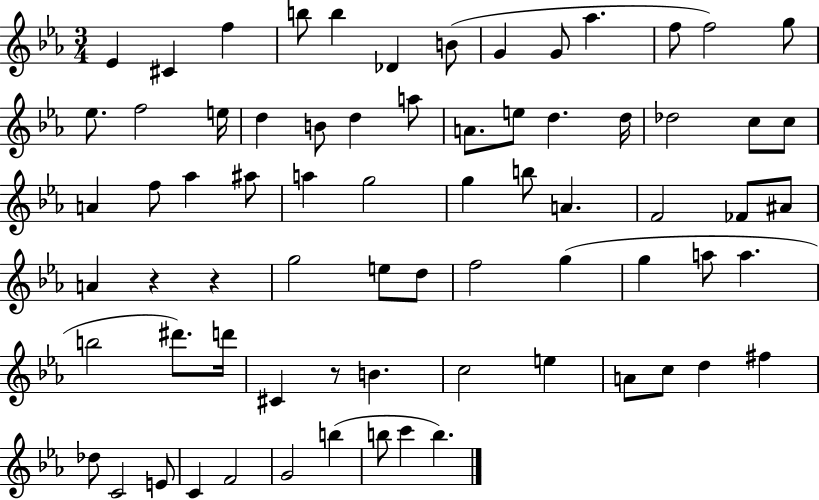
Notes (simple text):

Eb4/q C#4/q F5/q B5/e B5/q Db4/q B4/e G4/q G4/e Ab5/q. F5/e F5/h G5/e Eb5/e. F5/h E5/s D5/q B4/e D5/q A5/e A4/e. E5/e D5/q. D5/s Db5/h C5/e C5/e A4/q F5/e Ab5/q A#5/e A5/q G5/h G5/q B5/e A4/q. F4/h Fb4/e A#4/e A4/q R/q R/q G5/h E5/e D5/e F5/h G5/q G5/q A5/e A5/q. B5/h D#6/e. D6/s C#4/q R/e B4/q. C5/h E5/q A4/e C5/e D5/q F#5/q Db5/e C4/h E4/e C4/q F4/h G4/h B5/q B5/e C6/q B5/q.